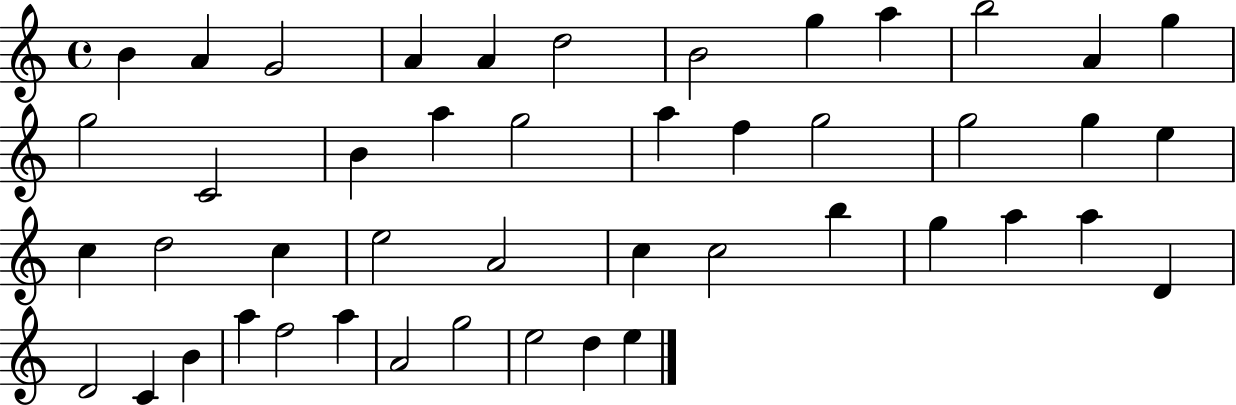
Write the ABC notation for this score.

X:1
T:
M:C
L:1/8
K:C
B2 A2 G4 | A2 A2 d4 | B4 g2 a2 | b4 A2 g2 |
g4 C4 | B2 a2 g4 | a2 f2 g4 | g4 g2 e2 |
c2 d4 c2 | e4 A4 | c2 c4 b2 | g2 a2 a2 D2 |
D4 C2 B2 | a2 f4 a2 | A4 g4 | e4 d2 e2 |]